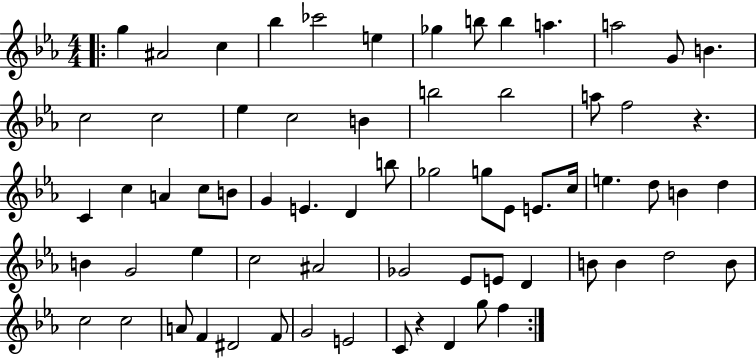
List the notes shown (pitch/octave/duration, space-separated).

G5/q A#4/h C5/q Bb5/q Cb6/h E5/q Gb5/q B5/e B5/q A5/q. A5/h G4/e B4/q. C5/h C5/h Eb5/q C5/h B4/q B5/h B5/h A5/e F5/h R/q. C4/q C5/q A4/q C5/e B4/e G4/q E4/q. D4/q B5/e Gb5/h G5/e Eb4/e E4/e. C5/s E5/q. D5/e B4/q D5/q B4/q G4/h Eb5/q C5/h A#4/h Gb4/h Eb4/e E4/e D4/q B4/e B4/q D5/h B4/e C5/h C5/h A4/e F4/q D#4/h F4/e G4/h E4/h C4/e R/q D4/q G5/e F5/q